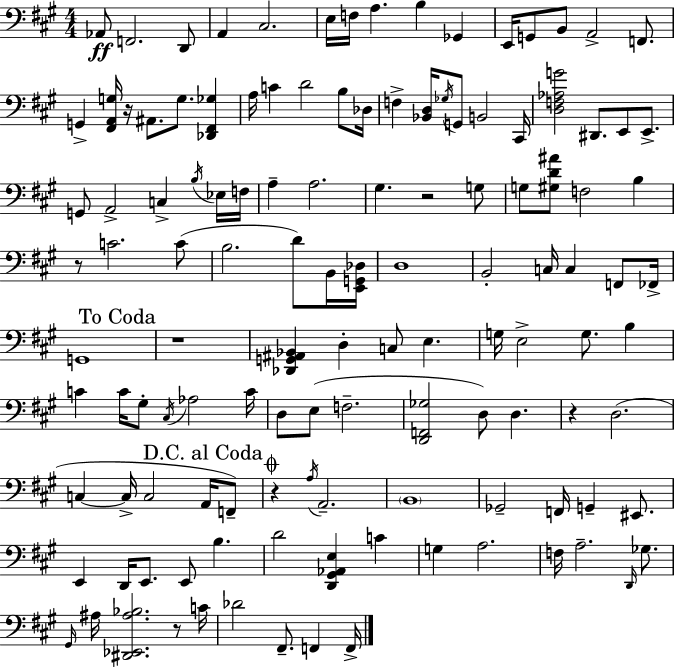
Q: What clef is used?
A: bass